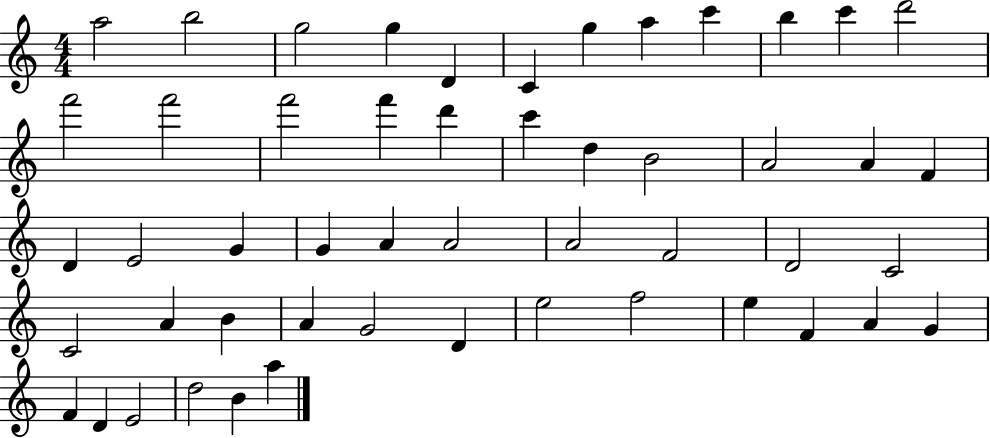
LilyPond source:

{
  \clef treble
  \numericTimeSignature
  \time 4/4
  \key c \major
  a''2 b''2 | g''2 g''4 d'4 | c'4 g''4 a''4 c'''4 | b''4 c'''4 d'''2 | \break f'''2 f'''2 | f'''2 f'''4 d'''4 | c'''4 d''4 b'2 | a'2 a'4 f'4 | \break d'4 e'2 g'4 | g'4 a'4 a'2 | a'2 f'2 | d'2 c'2 | \break c'2 a'4 b'4 | a'4 g'2 d'4 | e''2 f''2 | e''4 f'4 a'4 g'4 | \break f'4 d'4 e'2 | d''2 b'4 a''4 | \bar "|."
}